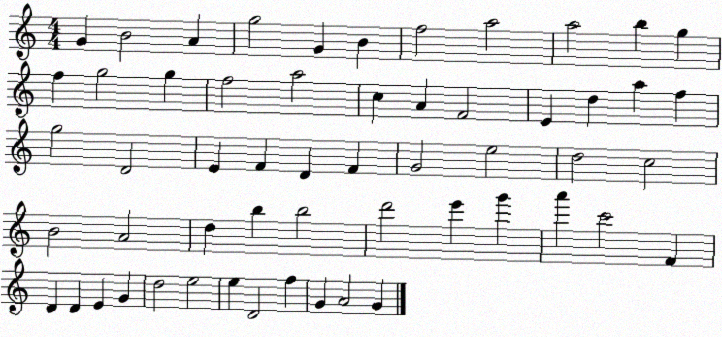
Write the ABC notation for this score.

X:1
T:
M:4/4
L:1/8
K:C
G2 B4 A2 | g4 G2 B2 | f4 a4 | a4 b2 g2 |
f2 g4 g2 | f4 a4 | c2 A2 F4 | E2 d2 a2 f2 |
g4 D4 | E2 F2 D2 F2 | G4 e4 | d4 c4 |
B4 A4 | d2 b2 b4 | d'4 e'2 g'2 | a'2 c'4 F2 |
D2 D2 E2 G2 | d4 e4 | e2 D4 f2 | G2 A4 G2 |]